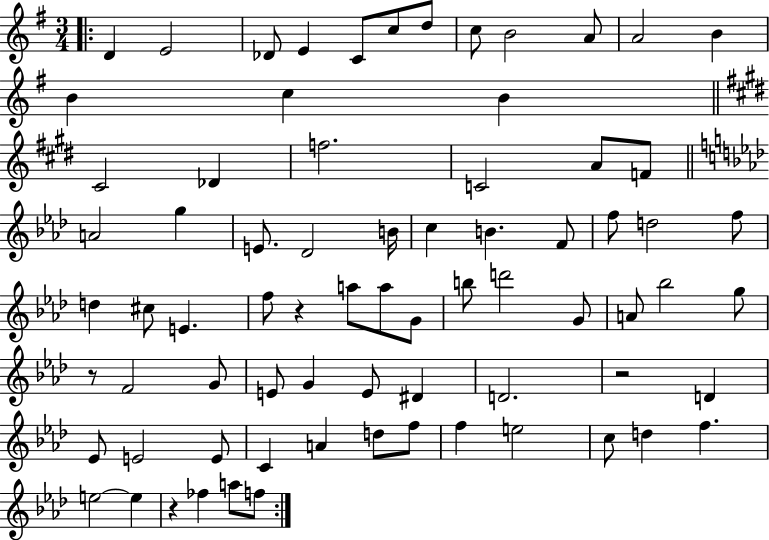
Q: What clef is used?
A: treble